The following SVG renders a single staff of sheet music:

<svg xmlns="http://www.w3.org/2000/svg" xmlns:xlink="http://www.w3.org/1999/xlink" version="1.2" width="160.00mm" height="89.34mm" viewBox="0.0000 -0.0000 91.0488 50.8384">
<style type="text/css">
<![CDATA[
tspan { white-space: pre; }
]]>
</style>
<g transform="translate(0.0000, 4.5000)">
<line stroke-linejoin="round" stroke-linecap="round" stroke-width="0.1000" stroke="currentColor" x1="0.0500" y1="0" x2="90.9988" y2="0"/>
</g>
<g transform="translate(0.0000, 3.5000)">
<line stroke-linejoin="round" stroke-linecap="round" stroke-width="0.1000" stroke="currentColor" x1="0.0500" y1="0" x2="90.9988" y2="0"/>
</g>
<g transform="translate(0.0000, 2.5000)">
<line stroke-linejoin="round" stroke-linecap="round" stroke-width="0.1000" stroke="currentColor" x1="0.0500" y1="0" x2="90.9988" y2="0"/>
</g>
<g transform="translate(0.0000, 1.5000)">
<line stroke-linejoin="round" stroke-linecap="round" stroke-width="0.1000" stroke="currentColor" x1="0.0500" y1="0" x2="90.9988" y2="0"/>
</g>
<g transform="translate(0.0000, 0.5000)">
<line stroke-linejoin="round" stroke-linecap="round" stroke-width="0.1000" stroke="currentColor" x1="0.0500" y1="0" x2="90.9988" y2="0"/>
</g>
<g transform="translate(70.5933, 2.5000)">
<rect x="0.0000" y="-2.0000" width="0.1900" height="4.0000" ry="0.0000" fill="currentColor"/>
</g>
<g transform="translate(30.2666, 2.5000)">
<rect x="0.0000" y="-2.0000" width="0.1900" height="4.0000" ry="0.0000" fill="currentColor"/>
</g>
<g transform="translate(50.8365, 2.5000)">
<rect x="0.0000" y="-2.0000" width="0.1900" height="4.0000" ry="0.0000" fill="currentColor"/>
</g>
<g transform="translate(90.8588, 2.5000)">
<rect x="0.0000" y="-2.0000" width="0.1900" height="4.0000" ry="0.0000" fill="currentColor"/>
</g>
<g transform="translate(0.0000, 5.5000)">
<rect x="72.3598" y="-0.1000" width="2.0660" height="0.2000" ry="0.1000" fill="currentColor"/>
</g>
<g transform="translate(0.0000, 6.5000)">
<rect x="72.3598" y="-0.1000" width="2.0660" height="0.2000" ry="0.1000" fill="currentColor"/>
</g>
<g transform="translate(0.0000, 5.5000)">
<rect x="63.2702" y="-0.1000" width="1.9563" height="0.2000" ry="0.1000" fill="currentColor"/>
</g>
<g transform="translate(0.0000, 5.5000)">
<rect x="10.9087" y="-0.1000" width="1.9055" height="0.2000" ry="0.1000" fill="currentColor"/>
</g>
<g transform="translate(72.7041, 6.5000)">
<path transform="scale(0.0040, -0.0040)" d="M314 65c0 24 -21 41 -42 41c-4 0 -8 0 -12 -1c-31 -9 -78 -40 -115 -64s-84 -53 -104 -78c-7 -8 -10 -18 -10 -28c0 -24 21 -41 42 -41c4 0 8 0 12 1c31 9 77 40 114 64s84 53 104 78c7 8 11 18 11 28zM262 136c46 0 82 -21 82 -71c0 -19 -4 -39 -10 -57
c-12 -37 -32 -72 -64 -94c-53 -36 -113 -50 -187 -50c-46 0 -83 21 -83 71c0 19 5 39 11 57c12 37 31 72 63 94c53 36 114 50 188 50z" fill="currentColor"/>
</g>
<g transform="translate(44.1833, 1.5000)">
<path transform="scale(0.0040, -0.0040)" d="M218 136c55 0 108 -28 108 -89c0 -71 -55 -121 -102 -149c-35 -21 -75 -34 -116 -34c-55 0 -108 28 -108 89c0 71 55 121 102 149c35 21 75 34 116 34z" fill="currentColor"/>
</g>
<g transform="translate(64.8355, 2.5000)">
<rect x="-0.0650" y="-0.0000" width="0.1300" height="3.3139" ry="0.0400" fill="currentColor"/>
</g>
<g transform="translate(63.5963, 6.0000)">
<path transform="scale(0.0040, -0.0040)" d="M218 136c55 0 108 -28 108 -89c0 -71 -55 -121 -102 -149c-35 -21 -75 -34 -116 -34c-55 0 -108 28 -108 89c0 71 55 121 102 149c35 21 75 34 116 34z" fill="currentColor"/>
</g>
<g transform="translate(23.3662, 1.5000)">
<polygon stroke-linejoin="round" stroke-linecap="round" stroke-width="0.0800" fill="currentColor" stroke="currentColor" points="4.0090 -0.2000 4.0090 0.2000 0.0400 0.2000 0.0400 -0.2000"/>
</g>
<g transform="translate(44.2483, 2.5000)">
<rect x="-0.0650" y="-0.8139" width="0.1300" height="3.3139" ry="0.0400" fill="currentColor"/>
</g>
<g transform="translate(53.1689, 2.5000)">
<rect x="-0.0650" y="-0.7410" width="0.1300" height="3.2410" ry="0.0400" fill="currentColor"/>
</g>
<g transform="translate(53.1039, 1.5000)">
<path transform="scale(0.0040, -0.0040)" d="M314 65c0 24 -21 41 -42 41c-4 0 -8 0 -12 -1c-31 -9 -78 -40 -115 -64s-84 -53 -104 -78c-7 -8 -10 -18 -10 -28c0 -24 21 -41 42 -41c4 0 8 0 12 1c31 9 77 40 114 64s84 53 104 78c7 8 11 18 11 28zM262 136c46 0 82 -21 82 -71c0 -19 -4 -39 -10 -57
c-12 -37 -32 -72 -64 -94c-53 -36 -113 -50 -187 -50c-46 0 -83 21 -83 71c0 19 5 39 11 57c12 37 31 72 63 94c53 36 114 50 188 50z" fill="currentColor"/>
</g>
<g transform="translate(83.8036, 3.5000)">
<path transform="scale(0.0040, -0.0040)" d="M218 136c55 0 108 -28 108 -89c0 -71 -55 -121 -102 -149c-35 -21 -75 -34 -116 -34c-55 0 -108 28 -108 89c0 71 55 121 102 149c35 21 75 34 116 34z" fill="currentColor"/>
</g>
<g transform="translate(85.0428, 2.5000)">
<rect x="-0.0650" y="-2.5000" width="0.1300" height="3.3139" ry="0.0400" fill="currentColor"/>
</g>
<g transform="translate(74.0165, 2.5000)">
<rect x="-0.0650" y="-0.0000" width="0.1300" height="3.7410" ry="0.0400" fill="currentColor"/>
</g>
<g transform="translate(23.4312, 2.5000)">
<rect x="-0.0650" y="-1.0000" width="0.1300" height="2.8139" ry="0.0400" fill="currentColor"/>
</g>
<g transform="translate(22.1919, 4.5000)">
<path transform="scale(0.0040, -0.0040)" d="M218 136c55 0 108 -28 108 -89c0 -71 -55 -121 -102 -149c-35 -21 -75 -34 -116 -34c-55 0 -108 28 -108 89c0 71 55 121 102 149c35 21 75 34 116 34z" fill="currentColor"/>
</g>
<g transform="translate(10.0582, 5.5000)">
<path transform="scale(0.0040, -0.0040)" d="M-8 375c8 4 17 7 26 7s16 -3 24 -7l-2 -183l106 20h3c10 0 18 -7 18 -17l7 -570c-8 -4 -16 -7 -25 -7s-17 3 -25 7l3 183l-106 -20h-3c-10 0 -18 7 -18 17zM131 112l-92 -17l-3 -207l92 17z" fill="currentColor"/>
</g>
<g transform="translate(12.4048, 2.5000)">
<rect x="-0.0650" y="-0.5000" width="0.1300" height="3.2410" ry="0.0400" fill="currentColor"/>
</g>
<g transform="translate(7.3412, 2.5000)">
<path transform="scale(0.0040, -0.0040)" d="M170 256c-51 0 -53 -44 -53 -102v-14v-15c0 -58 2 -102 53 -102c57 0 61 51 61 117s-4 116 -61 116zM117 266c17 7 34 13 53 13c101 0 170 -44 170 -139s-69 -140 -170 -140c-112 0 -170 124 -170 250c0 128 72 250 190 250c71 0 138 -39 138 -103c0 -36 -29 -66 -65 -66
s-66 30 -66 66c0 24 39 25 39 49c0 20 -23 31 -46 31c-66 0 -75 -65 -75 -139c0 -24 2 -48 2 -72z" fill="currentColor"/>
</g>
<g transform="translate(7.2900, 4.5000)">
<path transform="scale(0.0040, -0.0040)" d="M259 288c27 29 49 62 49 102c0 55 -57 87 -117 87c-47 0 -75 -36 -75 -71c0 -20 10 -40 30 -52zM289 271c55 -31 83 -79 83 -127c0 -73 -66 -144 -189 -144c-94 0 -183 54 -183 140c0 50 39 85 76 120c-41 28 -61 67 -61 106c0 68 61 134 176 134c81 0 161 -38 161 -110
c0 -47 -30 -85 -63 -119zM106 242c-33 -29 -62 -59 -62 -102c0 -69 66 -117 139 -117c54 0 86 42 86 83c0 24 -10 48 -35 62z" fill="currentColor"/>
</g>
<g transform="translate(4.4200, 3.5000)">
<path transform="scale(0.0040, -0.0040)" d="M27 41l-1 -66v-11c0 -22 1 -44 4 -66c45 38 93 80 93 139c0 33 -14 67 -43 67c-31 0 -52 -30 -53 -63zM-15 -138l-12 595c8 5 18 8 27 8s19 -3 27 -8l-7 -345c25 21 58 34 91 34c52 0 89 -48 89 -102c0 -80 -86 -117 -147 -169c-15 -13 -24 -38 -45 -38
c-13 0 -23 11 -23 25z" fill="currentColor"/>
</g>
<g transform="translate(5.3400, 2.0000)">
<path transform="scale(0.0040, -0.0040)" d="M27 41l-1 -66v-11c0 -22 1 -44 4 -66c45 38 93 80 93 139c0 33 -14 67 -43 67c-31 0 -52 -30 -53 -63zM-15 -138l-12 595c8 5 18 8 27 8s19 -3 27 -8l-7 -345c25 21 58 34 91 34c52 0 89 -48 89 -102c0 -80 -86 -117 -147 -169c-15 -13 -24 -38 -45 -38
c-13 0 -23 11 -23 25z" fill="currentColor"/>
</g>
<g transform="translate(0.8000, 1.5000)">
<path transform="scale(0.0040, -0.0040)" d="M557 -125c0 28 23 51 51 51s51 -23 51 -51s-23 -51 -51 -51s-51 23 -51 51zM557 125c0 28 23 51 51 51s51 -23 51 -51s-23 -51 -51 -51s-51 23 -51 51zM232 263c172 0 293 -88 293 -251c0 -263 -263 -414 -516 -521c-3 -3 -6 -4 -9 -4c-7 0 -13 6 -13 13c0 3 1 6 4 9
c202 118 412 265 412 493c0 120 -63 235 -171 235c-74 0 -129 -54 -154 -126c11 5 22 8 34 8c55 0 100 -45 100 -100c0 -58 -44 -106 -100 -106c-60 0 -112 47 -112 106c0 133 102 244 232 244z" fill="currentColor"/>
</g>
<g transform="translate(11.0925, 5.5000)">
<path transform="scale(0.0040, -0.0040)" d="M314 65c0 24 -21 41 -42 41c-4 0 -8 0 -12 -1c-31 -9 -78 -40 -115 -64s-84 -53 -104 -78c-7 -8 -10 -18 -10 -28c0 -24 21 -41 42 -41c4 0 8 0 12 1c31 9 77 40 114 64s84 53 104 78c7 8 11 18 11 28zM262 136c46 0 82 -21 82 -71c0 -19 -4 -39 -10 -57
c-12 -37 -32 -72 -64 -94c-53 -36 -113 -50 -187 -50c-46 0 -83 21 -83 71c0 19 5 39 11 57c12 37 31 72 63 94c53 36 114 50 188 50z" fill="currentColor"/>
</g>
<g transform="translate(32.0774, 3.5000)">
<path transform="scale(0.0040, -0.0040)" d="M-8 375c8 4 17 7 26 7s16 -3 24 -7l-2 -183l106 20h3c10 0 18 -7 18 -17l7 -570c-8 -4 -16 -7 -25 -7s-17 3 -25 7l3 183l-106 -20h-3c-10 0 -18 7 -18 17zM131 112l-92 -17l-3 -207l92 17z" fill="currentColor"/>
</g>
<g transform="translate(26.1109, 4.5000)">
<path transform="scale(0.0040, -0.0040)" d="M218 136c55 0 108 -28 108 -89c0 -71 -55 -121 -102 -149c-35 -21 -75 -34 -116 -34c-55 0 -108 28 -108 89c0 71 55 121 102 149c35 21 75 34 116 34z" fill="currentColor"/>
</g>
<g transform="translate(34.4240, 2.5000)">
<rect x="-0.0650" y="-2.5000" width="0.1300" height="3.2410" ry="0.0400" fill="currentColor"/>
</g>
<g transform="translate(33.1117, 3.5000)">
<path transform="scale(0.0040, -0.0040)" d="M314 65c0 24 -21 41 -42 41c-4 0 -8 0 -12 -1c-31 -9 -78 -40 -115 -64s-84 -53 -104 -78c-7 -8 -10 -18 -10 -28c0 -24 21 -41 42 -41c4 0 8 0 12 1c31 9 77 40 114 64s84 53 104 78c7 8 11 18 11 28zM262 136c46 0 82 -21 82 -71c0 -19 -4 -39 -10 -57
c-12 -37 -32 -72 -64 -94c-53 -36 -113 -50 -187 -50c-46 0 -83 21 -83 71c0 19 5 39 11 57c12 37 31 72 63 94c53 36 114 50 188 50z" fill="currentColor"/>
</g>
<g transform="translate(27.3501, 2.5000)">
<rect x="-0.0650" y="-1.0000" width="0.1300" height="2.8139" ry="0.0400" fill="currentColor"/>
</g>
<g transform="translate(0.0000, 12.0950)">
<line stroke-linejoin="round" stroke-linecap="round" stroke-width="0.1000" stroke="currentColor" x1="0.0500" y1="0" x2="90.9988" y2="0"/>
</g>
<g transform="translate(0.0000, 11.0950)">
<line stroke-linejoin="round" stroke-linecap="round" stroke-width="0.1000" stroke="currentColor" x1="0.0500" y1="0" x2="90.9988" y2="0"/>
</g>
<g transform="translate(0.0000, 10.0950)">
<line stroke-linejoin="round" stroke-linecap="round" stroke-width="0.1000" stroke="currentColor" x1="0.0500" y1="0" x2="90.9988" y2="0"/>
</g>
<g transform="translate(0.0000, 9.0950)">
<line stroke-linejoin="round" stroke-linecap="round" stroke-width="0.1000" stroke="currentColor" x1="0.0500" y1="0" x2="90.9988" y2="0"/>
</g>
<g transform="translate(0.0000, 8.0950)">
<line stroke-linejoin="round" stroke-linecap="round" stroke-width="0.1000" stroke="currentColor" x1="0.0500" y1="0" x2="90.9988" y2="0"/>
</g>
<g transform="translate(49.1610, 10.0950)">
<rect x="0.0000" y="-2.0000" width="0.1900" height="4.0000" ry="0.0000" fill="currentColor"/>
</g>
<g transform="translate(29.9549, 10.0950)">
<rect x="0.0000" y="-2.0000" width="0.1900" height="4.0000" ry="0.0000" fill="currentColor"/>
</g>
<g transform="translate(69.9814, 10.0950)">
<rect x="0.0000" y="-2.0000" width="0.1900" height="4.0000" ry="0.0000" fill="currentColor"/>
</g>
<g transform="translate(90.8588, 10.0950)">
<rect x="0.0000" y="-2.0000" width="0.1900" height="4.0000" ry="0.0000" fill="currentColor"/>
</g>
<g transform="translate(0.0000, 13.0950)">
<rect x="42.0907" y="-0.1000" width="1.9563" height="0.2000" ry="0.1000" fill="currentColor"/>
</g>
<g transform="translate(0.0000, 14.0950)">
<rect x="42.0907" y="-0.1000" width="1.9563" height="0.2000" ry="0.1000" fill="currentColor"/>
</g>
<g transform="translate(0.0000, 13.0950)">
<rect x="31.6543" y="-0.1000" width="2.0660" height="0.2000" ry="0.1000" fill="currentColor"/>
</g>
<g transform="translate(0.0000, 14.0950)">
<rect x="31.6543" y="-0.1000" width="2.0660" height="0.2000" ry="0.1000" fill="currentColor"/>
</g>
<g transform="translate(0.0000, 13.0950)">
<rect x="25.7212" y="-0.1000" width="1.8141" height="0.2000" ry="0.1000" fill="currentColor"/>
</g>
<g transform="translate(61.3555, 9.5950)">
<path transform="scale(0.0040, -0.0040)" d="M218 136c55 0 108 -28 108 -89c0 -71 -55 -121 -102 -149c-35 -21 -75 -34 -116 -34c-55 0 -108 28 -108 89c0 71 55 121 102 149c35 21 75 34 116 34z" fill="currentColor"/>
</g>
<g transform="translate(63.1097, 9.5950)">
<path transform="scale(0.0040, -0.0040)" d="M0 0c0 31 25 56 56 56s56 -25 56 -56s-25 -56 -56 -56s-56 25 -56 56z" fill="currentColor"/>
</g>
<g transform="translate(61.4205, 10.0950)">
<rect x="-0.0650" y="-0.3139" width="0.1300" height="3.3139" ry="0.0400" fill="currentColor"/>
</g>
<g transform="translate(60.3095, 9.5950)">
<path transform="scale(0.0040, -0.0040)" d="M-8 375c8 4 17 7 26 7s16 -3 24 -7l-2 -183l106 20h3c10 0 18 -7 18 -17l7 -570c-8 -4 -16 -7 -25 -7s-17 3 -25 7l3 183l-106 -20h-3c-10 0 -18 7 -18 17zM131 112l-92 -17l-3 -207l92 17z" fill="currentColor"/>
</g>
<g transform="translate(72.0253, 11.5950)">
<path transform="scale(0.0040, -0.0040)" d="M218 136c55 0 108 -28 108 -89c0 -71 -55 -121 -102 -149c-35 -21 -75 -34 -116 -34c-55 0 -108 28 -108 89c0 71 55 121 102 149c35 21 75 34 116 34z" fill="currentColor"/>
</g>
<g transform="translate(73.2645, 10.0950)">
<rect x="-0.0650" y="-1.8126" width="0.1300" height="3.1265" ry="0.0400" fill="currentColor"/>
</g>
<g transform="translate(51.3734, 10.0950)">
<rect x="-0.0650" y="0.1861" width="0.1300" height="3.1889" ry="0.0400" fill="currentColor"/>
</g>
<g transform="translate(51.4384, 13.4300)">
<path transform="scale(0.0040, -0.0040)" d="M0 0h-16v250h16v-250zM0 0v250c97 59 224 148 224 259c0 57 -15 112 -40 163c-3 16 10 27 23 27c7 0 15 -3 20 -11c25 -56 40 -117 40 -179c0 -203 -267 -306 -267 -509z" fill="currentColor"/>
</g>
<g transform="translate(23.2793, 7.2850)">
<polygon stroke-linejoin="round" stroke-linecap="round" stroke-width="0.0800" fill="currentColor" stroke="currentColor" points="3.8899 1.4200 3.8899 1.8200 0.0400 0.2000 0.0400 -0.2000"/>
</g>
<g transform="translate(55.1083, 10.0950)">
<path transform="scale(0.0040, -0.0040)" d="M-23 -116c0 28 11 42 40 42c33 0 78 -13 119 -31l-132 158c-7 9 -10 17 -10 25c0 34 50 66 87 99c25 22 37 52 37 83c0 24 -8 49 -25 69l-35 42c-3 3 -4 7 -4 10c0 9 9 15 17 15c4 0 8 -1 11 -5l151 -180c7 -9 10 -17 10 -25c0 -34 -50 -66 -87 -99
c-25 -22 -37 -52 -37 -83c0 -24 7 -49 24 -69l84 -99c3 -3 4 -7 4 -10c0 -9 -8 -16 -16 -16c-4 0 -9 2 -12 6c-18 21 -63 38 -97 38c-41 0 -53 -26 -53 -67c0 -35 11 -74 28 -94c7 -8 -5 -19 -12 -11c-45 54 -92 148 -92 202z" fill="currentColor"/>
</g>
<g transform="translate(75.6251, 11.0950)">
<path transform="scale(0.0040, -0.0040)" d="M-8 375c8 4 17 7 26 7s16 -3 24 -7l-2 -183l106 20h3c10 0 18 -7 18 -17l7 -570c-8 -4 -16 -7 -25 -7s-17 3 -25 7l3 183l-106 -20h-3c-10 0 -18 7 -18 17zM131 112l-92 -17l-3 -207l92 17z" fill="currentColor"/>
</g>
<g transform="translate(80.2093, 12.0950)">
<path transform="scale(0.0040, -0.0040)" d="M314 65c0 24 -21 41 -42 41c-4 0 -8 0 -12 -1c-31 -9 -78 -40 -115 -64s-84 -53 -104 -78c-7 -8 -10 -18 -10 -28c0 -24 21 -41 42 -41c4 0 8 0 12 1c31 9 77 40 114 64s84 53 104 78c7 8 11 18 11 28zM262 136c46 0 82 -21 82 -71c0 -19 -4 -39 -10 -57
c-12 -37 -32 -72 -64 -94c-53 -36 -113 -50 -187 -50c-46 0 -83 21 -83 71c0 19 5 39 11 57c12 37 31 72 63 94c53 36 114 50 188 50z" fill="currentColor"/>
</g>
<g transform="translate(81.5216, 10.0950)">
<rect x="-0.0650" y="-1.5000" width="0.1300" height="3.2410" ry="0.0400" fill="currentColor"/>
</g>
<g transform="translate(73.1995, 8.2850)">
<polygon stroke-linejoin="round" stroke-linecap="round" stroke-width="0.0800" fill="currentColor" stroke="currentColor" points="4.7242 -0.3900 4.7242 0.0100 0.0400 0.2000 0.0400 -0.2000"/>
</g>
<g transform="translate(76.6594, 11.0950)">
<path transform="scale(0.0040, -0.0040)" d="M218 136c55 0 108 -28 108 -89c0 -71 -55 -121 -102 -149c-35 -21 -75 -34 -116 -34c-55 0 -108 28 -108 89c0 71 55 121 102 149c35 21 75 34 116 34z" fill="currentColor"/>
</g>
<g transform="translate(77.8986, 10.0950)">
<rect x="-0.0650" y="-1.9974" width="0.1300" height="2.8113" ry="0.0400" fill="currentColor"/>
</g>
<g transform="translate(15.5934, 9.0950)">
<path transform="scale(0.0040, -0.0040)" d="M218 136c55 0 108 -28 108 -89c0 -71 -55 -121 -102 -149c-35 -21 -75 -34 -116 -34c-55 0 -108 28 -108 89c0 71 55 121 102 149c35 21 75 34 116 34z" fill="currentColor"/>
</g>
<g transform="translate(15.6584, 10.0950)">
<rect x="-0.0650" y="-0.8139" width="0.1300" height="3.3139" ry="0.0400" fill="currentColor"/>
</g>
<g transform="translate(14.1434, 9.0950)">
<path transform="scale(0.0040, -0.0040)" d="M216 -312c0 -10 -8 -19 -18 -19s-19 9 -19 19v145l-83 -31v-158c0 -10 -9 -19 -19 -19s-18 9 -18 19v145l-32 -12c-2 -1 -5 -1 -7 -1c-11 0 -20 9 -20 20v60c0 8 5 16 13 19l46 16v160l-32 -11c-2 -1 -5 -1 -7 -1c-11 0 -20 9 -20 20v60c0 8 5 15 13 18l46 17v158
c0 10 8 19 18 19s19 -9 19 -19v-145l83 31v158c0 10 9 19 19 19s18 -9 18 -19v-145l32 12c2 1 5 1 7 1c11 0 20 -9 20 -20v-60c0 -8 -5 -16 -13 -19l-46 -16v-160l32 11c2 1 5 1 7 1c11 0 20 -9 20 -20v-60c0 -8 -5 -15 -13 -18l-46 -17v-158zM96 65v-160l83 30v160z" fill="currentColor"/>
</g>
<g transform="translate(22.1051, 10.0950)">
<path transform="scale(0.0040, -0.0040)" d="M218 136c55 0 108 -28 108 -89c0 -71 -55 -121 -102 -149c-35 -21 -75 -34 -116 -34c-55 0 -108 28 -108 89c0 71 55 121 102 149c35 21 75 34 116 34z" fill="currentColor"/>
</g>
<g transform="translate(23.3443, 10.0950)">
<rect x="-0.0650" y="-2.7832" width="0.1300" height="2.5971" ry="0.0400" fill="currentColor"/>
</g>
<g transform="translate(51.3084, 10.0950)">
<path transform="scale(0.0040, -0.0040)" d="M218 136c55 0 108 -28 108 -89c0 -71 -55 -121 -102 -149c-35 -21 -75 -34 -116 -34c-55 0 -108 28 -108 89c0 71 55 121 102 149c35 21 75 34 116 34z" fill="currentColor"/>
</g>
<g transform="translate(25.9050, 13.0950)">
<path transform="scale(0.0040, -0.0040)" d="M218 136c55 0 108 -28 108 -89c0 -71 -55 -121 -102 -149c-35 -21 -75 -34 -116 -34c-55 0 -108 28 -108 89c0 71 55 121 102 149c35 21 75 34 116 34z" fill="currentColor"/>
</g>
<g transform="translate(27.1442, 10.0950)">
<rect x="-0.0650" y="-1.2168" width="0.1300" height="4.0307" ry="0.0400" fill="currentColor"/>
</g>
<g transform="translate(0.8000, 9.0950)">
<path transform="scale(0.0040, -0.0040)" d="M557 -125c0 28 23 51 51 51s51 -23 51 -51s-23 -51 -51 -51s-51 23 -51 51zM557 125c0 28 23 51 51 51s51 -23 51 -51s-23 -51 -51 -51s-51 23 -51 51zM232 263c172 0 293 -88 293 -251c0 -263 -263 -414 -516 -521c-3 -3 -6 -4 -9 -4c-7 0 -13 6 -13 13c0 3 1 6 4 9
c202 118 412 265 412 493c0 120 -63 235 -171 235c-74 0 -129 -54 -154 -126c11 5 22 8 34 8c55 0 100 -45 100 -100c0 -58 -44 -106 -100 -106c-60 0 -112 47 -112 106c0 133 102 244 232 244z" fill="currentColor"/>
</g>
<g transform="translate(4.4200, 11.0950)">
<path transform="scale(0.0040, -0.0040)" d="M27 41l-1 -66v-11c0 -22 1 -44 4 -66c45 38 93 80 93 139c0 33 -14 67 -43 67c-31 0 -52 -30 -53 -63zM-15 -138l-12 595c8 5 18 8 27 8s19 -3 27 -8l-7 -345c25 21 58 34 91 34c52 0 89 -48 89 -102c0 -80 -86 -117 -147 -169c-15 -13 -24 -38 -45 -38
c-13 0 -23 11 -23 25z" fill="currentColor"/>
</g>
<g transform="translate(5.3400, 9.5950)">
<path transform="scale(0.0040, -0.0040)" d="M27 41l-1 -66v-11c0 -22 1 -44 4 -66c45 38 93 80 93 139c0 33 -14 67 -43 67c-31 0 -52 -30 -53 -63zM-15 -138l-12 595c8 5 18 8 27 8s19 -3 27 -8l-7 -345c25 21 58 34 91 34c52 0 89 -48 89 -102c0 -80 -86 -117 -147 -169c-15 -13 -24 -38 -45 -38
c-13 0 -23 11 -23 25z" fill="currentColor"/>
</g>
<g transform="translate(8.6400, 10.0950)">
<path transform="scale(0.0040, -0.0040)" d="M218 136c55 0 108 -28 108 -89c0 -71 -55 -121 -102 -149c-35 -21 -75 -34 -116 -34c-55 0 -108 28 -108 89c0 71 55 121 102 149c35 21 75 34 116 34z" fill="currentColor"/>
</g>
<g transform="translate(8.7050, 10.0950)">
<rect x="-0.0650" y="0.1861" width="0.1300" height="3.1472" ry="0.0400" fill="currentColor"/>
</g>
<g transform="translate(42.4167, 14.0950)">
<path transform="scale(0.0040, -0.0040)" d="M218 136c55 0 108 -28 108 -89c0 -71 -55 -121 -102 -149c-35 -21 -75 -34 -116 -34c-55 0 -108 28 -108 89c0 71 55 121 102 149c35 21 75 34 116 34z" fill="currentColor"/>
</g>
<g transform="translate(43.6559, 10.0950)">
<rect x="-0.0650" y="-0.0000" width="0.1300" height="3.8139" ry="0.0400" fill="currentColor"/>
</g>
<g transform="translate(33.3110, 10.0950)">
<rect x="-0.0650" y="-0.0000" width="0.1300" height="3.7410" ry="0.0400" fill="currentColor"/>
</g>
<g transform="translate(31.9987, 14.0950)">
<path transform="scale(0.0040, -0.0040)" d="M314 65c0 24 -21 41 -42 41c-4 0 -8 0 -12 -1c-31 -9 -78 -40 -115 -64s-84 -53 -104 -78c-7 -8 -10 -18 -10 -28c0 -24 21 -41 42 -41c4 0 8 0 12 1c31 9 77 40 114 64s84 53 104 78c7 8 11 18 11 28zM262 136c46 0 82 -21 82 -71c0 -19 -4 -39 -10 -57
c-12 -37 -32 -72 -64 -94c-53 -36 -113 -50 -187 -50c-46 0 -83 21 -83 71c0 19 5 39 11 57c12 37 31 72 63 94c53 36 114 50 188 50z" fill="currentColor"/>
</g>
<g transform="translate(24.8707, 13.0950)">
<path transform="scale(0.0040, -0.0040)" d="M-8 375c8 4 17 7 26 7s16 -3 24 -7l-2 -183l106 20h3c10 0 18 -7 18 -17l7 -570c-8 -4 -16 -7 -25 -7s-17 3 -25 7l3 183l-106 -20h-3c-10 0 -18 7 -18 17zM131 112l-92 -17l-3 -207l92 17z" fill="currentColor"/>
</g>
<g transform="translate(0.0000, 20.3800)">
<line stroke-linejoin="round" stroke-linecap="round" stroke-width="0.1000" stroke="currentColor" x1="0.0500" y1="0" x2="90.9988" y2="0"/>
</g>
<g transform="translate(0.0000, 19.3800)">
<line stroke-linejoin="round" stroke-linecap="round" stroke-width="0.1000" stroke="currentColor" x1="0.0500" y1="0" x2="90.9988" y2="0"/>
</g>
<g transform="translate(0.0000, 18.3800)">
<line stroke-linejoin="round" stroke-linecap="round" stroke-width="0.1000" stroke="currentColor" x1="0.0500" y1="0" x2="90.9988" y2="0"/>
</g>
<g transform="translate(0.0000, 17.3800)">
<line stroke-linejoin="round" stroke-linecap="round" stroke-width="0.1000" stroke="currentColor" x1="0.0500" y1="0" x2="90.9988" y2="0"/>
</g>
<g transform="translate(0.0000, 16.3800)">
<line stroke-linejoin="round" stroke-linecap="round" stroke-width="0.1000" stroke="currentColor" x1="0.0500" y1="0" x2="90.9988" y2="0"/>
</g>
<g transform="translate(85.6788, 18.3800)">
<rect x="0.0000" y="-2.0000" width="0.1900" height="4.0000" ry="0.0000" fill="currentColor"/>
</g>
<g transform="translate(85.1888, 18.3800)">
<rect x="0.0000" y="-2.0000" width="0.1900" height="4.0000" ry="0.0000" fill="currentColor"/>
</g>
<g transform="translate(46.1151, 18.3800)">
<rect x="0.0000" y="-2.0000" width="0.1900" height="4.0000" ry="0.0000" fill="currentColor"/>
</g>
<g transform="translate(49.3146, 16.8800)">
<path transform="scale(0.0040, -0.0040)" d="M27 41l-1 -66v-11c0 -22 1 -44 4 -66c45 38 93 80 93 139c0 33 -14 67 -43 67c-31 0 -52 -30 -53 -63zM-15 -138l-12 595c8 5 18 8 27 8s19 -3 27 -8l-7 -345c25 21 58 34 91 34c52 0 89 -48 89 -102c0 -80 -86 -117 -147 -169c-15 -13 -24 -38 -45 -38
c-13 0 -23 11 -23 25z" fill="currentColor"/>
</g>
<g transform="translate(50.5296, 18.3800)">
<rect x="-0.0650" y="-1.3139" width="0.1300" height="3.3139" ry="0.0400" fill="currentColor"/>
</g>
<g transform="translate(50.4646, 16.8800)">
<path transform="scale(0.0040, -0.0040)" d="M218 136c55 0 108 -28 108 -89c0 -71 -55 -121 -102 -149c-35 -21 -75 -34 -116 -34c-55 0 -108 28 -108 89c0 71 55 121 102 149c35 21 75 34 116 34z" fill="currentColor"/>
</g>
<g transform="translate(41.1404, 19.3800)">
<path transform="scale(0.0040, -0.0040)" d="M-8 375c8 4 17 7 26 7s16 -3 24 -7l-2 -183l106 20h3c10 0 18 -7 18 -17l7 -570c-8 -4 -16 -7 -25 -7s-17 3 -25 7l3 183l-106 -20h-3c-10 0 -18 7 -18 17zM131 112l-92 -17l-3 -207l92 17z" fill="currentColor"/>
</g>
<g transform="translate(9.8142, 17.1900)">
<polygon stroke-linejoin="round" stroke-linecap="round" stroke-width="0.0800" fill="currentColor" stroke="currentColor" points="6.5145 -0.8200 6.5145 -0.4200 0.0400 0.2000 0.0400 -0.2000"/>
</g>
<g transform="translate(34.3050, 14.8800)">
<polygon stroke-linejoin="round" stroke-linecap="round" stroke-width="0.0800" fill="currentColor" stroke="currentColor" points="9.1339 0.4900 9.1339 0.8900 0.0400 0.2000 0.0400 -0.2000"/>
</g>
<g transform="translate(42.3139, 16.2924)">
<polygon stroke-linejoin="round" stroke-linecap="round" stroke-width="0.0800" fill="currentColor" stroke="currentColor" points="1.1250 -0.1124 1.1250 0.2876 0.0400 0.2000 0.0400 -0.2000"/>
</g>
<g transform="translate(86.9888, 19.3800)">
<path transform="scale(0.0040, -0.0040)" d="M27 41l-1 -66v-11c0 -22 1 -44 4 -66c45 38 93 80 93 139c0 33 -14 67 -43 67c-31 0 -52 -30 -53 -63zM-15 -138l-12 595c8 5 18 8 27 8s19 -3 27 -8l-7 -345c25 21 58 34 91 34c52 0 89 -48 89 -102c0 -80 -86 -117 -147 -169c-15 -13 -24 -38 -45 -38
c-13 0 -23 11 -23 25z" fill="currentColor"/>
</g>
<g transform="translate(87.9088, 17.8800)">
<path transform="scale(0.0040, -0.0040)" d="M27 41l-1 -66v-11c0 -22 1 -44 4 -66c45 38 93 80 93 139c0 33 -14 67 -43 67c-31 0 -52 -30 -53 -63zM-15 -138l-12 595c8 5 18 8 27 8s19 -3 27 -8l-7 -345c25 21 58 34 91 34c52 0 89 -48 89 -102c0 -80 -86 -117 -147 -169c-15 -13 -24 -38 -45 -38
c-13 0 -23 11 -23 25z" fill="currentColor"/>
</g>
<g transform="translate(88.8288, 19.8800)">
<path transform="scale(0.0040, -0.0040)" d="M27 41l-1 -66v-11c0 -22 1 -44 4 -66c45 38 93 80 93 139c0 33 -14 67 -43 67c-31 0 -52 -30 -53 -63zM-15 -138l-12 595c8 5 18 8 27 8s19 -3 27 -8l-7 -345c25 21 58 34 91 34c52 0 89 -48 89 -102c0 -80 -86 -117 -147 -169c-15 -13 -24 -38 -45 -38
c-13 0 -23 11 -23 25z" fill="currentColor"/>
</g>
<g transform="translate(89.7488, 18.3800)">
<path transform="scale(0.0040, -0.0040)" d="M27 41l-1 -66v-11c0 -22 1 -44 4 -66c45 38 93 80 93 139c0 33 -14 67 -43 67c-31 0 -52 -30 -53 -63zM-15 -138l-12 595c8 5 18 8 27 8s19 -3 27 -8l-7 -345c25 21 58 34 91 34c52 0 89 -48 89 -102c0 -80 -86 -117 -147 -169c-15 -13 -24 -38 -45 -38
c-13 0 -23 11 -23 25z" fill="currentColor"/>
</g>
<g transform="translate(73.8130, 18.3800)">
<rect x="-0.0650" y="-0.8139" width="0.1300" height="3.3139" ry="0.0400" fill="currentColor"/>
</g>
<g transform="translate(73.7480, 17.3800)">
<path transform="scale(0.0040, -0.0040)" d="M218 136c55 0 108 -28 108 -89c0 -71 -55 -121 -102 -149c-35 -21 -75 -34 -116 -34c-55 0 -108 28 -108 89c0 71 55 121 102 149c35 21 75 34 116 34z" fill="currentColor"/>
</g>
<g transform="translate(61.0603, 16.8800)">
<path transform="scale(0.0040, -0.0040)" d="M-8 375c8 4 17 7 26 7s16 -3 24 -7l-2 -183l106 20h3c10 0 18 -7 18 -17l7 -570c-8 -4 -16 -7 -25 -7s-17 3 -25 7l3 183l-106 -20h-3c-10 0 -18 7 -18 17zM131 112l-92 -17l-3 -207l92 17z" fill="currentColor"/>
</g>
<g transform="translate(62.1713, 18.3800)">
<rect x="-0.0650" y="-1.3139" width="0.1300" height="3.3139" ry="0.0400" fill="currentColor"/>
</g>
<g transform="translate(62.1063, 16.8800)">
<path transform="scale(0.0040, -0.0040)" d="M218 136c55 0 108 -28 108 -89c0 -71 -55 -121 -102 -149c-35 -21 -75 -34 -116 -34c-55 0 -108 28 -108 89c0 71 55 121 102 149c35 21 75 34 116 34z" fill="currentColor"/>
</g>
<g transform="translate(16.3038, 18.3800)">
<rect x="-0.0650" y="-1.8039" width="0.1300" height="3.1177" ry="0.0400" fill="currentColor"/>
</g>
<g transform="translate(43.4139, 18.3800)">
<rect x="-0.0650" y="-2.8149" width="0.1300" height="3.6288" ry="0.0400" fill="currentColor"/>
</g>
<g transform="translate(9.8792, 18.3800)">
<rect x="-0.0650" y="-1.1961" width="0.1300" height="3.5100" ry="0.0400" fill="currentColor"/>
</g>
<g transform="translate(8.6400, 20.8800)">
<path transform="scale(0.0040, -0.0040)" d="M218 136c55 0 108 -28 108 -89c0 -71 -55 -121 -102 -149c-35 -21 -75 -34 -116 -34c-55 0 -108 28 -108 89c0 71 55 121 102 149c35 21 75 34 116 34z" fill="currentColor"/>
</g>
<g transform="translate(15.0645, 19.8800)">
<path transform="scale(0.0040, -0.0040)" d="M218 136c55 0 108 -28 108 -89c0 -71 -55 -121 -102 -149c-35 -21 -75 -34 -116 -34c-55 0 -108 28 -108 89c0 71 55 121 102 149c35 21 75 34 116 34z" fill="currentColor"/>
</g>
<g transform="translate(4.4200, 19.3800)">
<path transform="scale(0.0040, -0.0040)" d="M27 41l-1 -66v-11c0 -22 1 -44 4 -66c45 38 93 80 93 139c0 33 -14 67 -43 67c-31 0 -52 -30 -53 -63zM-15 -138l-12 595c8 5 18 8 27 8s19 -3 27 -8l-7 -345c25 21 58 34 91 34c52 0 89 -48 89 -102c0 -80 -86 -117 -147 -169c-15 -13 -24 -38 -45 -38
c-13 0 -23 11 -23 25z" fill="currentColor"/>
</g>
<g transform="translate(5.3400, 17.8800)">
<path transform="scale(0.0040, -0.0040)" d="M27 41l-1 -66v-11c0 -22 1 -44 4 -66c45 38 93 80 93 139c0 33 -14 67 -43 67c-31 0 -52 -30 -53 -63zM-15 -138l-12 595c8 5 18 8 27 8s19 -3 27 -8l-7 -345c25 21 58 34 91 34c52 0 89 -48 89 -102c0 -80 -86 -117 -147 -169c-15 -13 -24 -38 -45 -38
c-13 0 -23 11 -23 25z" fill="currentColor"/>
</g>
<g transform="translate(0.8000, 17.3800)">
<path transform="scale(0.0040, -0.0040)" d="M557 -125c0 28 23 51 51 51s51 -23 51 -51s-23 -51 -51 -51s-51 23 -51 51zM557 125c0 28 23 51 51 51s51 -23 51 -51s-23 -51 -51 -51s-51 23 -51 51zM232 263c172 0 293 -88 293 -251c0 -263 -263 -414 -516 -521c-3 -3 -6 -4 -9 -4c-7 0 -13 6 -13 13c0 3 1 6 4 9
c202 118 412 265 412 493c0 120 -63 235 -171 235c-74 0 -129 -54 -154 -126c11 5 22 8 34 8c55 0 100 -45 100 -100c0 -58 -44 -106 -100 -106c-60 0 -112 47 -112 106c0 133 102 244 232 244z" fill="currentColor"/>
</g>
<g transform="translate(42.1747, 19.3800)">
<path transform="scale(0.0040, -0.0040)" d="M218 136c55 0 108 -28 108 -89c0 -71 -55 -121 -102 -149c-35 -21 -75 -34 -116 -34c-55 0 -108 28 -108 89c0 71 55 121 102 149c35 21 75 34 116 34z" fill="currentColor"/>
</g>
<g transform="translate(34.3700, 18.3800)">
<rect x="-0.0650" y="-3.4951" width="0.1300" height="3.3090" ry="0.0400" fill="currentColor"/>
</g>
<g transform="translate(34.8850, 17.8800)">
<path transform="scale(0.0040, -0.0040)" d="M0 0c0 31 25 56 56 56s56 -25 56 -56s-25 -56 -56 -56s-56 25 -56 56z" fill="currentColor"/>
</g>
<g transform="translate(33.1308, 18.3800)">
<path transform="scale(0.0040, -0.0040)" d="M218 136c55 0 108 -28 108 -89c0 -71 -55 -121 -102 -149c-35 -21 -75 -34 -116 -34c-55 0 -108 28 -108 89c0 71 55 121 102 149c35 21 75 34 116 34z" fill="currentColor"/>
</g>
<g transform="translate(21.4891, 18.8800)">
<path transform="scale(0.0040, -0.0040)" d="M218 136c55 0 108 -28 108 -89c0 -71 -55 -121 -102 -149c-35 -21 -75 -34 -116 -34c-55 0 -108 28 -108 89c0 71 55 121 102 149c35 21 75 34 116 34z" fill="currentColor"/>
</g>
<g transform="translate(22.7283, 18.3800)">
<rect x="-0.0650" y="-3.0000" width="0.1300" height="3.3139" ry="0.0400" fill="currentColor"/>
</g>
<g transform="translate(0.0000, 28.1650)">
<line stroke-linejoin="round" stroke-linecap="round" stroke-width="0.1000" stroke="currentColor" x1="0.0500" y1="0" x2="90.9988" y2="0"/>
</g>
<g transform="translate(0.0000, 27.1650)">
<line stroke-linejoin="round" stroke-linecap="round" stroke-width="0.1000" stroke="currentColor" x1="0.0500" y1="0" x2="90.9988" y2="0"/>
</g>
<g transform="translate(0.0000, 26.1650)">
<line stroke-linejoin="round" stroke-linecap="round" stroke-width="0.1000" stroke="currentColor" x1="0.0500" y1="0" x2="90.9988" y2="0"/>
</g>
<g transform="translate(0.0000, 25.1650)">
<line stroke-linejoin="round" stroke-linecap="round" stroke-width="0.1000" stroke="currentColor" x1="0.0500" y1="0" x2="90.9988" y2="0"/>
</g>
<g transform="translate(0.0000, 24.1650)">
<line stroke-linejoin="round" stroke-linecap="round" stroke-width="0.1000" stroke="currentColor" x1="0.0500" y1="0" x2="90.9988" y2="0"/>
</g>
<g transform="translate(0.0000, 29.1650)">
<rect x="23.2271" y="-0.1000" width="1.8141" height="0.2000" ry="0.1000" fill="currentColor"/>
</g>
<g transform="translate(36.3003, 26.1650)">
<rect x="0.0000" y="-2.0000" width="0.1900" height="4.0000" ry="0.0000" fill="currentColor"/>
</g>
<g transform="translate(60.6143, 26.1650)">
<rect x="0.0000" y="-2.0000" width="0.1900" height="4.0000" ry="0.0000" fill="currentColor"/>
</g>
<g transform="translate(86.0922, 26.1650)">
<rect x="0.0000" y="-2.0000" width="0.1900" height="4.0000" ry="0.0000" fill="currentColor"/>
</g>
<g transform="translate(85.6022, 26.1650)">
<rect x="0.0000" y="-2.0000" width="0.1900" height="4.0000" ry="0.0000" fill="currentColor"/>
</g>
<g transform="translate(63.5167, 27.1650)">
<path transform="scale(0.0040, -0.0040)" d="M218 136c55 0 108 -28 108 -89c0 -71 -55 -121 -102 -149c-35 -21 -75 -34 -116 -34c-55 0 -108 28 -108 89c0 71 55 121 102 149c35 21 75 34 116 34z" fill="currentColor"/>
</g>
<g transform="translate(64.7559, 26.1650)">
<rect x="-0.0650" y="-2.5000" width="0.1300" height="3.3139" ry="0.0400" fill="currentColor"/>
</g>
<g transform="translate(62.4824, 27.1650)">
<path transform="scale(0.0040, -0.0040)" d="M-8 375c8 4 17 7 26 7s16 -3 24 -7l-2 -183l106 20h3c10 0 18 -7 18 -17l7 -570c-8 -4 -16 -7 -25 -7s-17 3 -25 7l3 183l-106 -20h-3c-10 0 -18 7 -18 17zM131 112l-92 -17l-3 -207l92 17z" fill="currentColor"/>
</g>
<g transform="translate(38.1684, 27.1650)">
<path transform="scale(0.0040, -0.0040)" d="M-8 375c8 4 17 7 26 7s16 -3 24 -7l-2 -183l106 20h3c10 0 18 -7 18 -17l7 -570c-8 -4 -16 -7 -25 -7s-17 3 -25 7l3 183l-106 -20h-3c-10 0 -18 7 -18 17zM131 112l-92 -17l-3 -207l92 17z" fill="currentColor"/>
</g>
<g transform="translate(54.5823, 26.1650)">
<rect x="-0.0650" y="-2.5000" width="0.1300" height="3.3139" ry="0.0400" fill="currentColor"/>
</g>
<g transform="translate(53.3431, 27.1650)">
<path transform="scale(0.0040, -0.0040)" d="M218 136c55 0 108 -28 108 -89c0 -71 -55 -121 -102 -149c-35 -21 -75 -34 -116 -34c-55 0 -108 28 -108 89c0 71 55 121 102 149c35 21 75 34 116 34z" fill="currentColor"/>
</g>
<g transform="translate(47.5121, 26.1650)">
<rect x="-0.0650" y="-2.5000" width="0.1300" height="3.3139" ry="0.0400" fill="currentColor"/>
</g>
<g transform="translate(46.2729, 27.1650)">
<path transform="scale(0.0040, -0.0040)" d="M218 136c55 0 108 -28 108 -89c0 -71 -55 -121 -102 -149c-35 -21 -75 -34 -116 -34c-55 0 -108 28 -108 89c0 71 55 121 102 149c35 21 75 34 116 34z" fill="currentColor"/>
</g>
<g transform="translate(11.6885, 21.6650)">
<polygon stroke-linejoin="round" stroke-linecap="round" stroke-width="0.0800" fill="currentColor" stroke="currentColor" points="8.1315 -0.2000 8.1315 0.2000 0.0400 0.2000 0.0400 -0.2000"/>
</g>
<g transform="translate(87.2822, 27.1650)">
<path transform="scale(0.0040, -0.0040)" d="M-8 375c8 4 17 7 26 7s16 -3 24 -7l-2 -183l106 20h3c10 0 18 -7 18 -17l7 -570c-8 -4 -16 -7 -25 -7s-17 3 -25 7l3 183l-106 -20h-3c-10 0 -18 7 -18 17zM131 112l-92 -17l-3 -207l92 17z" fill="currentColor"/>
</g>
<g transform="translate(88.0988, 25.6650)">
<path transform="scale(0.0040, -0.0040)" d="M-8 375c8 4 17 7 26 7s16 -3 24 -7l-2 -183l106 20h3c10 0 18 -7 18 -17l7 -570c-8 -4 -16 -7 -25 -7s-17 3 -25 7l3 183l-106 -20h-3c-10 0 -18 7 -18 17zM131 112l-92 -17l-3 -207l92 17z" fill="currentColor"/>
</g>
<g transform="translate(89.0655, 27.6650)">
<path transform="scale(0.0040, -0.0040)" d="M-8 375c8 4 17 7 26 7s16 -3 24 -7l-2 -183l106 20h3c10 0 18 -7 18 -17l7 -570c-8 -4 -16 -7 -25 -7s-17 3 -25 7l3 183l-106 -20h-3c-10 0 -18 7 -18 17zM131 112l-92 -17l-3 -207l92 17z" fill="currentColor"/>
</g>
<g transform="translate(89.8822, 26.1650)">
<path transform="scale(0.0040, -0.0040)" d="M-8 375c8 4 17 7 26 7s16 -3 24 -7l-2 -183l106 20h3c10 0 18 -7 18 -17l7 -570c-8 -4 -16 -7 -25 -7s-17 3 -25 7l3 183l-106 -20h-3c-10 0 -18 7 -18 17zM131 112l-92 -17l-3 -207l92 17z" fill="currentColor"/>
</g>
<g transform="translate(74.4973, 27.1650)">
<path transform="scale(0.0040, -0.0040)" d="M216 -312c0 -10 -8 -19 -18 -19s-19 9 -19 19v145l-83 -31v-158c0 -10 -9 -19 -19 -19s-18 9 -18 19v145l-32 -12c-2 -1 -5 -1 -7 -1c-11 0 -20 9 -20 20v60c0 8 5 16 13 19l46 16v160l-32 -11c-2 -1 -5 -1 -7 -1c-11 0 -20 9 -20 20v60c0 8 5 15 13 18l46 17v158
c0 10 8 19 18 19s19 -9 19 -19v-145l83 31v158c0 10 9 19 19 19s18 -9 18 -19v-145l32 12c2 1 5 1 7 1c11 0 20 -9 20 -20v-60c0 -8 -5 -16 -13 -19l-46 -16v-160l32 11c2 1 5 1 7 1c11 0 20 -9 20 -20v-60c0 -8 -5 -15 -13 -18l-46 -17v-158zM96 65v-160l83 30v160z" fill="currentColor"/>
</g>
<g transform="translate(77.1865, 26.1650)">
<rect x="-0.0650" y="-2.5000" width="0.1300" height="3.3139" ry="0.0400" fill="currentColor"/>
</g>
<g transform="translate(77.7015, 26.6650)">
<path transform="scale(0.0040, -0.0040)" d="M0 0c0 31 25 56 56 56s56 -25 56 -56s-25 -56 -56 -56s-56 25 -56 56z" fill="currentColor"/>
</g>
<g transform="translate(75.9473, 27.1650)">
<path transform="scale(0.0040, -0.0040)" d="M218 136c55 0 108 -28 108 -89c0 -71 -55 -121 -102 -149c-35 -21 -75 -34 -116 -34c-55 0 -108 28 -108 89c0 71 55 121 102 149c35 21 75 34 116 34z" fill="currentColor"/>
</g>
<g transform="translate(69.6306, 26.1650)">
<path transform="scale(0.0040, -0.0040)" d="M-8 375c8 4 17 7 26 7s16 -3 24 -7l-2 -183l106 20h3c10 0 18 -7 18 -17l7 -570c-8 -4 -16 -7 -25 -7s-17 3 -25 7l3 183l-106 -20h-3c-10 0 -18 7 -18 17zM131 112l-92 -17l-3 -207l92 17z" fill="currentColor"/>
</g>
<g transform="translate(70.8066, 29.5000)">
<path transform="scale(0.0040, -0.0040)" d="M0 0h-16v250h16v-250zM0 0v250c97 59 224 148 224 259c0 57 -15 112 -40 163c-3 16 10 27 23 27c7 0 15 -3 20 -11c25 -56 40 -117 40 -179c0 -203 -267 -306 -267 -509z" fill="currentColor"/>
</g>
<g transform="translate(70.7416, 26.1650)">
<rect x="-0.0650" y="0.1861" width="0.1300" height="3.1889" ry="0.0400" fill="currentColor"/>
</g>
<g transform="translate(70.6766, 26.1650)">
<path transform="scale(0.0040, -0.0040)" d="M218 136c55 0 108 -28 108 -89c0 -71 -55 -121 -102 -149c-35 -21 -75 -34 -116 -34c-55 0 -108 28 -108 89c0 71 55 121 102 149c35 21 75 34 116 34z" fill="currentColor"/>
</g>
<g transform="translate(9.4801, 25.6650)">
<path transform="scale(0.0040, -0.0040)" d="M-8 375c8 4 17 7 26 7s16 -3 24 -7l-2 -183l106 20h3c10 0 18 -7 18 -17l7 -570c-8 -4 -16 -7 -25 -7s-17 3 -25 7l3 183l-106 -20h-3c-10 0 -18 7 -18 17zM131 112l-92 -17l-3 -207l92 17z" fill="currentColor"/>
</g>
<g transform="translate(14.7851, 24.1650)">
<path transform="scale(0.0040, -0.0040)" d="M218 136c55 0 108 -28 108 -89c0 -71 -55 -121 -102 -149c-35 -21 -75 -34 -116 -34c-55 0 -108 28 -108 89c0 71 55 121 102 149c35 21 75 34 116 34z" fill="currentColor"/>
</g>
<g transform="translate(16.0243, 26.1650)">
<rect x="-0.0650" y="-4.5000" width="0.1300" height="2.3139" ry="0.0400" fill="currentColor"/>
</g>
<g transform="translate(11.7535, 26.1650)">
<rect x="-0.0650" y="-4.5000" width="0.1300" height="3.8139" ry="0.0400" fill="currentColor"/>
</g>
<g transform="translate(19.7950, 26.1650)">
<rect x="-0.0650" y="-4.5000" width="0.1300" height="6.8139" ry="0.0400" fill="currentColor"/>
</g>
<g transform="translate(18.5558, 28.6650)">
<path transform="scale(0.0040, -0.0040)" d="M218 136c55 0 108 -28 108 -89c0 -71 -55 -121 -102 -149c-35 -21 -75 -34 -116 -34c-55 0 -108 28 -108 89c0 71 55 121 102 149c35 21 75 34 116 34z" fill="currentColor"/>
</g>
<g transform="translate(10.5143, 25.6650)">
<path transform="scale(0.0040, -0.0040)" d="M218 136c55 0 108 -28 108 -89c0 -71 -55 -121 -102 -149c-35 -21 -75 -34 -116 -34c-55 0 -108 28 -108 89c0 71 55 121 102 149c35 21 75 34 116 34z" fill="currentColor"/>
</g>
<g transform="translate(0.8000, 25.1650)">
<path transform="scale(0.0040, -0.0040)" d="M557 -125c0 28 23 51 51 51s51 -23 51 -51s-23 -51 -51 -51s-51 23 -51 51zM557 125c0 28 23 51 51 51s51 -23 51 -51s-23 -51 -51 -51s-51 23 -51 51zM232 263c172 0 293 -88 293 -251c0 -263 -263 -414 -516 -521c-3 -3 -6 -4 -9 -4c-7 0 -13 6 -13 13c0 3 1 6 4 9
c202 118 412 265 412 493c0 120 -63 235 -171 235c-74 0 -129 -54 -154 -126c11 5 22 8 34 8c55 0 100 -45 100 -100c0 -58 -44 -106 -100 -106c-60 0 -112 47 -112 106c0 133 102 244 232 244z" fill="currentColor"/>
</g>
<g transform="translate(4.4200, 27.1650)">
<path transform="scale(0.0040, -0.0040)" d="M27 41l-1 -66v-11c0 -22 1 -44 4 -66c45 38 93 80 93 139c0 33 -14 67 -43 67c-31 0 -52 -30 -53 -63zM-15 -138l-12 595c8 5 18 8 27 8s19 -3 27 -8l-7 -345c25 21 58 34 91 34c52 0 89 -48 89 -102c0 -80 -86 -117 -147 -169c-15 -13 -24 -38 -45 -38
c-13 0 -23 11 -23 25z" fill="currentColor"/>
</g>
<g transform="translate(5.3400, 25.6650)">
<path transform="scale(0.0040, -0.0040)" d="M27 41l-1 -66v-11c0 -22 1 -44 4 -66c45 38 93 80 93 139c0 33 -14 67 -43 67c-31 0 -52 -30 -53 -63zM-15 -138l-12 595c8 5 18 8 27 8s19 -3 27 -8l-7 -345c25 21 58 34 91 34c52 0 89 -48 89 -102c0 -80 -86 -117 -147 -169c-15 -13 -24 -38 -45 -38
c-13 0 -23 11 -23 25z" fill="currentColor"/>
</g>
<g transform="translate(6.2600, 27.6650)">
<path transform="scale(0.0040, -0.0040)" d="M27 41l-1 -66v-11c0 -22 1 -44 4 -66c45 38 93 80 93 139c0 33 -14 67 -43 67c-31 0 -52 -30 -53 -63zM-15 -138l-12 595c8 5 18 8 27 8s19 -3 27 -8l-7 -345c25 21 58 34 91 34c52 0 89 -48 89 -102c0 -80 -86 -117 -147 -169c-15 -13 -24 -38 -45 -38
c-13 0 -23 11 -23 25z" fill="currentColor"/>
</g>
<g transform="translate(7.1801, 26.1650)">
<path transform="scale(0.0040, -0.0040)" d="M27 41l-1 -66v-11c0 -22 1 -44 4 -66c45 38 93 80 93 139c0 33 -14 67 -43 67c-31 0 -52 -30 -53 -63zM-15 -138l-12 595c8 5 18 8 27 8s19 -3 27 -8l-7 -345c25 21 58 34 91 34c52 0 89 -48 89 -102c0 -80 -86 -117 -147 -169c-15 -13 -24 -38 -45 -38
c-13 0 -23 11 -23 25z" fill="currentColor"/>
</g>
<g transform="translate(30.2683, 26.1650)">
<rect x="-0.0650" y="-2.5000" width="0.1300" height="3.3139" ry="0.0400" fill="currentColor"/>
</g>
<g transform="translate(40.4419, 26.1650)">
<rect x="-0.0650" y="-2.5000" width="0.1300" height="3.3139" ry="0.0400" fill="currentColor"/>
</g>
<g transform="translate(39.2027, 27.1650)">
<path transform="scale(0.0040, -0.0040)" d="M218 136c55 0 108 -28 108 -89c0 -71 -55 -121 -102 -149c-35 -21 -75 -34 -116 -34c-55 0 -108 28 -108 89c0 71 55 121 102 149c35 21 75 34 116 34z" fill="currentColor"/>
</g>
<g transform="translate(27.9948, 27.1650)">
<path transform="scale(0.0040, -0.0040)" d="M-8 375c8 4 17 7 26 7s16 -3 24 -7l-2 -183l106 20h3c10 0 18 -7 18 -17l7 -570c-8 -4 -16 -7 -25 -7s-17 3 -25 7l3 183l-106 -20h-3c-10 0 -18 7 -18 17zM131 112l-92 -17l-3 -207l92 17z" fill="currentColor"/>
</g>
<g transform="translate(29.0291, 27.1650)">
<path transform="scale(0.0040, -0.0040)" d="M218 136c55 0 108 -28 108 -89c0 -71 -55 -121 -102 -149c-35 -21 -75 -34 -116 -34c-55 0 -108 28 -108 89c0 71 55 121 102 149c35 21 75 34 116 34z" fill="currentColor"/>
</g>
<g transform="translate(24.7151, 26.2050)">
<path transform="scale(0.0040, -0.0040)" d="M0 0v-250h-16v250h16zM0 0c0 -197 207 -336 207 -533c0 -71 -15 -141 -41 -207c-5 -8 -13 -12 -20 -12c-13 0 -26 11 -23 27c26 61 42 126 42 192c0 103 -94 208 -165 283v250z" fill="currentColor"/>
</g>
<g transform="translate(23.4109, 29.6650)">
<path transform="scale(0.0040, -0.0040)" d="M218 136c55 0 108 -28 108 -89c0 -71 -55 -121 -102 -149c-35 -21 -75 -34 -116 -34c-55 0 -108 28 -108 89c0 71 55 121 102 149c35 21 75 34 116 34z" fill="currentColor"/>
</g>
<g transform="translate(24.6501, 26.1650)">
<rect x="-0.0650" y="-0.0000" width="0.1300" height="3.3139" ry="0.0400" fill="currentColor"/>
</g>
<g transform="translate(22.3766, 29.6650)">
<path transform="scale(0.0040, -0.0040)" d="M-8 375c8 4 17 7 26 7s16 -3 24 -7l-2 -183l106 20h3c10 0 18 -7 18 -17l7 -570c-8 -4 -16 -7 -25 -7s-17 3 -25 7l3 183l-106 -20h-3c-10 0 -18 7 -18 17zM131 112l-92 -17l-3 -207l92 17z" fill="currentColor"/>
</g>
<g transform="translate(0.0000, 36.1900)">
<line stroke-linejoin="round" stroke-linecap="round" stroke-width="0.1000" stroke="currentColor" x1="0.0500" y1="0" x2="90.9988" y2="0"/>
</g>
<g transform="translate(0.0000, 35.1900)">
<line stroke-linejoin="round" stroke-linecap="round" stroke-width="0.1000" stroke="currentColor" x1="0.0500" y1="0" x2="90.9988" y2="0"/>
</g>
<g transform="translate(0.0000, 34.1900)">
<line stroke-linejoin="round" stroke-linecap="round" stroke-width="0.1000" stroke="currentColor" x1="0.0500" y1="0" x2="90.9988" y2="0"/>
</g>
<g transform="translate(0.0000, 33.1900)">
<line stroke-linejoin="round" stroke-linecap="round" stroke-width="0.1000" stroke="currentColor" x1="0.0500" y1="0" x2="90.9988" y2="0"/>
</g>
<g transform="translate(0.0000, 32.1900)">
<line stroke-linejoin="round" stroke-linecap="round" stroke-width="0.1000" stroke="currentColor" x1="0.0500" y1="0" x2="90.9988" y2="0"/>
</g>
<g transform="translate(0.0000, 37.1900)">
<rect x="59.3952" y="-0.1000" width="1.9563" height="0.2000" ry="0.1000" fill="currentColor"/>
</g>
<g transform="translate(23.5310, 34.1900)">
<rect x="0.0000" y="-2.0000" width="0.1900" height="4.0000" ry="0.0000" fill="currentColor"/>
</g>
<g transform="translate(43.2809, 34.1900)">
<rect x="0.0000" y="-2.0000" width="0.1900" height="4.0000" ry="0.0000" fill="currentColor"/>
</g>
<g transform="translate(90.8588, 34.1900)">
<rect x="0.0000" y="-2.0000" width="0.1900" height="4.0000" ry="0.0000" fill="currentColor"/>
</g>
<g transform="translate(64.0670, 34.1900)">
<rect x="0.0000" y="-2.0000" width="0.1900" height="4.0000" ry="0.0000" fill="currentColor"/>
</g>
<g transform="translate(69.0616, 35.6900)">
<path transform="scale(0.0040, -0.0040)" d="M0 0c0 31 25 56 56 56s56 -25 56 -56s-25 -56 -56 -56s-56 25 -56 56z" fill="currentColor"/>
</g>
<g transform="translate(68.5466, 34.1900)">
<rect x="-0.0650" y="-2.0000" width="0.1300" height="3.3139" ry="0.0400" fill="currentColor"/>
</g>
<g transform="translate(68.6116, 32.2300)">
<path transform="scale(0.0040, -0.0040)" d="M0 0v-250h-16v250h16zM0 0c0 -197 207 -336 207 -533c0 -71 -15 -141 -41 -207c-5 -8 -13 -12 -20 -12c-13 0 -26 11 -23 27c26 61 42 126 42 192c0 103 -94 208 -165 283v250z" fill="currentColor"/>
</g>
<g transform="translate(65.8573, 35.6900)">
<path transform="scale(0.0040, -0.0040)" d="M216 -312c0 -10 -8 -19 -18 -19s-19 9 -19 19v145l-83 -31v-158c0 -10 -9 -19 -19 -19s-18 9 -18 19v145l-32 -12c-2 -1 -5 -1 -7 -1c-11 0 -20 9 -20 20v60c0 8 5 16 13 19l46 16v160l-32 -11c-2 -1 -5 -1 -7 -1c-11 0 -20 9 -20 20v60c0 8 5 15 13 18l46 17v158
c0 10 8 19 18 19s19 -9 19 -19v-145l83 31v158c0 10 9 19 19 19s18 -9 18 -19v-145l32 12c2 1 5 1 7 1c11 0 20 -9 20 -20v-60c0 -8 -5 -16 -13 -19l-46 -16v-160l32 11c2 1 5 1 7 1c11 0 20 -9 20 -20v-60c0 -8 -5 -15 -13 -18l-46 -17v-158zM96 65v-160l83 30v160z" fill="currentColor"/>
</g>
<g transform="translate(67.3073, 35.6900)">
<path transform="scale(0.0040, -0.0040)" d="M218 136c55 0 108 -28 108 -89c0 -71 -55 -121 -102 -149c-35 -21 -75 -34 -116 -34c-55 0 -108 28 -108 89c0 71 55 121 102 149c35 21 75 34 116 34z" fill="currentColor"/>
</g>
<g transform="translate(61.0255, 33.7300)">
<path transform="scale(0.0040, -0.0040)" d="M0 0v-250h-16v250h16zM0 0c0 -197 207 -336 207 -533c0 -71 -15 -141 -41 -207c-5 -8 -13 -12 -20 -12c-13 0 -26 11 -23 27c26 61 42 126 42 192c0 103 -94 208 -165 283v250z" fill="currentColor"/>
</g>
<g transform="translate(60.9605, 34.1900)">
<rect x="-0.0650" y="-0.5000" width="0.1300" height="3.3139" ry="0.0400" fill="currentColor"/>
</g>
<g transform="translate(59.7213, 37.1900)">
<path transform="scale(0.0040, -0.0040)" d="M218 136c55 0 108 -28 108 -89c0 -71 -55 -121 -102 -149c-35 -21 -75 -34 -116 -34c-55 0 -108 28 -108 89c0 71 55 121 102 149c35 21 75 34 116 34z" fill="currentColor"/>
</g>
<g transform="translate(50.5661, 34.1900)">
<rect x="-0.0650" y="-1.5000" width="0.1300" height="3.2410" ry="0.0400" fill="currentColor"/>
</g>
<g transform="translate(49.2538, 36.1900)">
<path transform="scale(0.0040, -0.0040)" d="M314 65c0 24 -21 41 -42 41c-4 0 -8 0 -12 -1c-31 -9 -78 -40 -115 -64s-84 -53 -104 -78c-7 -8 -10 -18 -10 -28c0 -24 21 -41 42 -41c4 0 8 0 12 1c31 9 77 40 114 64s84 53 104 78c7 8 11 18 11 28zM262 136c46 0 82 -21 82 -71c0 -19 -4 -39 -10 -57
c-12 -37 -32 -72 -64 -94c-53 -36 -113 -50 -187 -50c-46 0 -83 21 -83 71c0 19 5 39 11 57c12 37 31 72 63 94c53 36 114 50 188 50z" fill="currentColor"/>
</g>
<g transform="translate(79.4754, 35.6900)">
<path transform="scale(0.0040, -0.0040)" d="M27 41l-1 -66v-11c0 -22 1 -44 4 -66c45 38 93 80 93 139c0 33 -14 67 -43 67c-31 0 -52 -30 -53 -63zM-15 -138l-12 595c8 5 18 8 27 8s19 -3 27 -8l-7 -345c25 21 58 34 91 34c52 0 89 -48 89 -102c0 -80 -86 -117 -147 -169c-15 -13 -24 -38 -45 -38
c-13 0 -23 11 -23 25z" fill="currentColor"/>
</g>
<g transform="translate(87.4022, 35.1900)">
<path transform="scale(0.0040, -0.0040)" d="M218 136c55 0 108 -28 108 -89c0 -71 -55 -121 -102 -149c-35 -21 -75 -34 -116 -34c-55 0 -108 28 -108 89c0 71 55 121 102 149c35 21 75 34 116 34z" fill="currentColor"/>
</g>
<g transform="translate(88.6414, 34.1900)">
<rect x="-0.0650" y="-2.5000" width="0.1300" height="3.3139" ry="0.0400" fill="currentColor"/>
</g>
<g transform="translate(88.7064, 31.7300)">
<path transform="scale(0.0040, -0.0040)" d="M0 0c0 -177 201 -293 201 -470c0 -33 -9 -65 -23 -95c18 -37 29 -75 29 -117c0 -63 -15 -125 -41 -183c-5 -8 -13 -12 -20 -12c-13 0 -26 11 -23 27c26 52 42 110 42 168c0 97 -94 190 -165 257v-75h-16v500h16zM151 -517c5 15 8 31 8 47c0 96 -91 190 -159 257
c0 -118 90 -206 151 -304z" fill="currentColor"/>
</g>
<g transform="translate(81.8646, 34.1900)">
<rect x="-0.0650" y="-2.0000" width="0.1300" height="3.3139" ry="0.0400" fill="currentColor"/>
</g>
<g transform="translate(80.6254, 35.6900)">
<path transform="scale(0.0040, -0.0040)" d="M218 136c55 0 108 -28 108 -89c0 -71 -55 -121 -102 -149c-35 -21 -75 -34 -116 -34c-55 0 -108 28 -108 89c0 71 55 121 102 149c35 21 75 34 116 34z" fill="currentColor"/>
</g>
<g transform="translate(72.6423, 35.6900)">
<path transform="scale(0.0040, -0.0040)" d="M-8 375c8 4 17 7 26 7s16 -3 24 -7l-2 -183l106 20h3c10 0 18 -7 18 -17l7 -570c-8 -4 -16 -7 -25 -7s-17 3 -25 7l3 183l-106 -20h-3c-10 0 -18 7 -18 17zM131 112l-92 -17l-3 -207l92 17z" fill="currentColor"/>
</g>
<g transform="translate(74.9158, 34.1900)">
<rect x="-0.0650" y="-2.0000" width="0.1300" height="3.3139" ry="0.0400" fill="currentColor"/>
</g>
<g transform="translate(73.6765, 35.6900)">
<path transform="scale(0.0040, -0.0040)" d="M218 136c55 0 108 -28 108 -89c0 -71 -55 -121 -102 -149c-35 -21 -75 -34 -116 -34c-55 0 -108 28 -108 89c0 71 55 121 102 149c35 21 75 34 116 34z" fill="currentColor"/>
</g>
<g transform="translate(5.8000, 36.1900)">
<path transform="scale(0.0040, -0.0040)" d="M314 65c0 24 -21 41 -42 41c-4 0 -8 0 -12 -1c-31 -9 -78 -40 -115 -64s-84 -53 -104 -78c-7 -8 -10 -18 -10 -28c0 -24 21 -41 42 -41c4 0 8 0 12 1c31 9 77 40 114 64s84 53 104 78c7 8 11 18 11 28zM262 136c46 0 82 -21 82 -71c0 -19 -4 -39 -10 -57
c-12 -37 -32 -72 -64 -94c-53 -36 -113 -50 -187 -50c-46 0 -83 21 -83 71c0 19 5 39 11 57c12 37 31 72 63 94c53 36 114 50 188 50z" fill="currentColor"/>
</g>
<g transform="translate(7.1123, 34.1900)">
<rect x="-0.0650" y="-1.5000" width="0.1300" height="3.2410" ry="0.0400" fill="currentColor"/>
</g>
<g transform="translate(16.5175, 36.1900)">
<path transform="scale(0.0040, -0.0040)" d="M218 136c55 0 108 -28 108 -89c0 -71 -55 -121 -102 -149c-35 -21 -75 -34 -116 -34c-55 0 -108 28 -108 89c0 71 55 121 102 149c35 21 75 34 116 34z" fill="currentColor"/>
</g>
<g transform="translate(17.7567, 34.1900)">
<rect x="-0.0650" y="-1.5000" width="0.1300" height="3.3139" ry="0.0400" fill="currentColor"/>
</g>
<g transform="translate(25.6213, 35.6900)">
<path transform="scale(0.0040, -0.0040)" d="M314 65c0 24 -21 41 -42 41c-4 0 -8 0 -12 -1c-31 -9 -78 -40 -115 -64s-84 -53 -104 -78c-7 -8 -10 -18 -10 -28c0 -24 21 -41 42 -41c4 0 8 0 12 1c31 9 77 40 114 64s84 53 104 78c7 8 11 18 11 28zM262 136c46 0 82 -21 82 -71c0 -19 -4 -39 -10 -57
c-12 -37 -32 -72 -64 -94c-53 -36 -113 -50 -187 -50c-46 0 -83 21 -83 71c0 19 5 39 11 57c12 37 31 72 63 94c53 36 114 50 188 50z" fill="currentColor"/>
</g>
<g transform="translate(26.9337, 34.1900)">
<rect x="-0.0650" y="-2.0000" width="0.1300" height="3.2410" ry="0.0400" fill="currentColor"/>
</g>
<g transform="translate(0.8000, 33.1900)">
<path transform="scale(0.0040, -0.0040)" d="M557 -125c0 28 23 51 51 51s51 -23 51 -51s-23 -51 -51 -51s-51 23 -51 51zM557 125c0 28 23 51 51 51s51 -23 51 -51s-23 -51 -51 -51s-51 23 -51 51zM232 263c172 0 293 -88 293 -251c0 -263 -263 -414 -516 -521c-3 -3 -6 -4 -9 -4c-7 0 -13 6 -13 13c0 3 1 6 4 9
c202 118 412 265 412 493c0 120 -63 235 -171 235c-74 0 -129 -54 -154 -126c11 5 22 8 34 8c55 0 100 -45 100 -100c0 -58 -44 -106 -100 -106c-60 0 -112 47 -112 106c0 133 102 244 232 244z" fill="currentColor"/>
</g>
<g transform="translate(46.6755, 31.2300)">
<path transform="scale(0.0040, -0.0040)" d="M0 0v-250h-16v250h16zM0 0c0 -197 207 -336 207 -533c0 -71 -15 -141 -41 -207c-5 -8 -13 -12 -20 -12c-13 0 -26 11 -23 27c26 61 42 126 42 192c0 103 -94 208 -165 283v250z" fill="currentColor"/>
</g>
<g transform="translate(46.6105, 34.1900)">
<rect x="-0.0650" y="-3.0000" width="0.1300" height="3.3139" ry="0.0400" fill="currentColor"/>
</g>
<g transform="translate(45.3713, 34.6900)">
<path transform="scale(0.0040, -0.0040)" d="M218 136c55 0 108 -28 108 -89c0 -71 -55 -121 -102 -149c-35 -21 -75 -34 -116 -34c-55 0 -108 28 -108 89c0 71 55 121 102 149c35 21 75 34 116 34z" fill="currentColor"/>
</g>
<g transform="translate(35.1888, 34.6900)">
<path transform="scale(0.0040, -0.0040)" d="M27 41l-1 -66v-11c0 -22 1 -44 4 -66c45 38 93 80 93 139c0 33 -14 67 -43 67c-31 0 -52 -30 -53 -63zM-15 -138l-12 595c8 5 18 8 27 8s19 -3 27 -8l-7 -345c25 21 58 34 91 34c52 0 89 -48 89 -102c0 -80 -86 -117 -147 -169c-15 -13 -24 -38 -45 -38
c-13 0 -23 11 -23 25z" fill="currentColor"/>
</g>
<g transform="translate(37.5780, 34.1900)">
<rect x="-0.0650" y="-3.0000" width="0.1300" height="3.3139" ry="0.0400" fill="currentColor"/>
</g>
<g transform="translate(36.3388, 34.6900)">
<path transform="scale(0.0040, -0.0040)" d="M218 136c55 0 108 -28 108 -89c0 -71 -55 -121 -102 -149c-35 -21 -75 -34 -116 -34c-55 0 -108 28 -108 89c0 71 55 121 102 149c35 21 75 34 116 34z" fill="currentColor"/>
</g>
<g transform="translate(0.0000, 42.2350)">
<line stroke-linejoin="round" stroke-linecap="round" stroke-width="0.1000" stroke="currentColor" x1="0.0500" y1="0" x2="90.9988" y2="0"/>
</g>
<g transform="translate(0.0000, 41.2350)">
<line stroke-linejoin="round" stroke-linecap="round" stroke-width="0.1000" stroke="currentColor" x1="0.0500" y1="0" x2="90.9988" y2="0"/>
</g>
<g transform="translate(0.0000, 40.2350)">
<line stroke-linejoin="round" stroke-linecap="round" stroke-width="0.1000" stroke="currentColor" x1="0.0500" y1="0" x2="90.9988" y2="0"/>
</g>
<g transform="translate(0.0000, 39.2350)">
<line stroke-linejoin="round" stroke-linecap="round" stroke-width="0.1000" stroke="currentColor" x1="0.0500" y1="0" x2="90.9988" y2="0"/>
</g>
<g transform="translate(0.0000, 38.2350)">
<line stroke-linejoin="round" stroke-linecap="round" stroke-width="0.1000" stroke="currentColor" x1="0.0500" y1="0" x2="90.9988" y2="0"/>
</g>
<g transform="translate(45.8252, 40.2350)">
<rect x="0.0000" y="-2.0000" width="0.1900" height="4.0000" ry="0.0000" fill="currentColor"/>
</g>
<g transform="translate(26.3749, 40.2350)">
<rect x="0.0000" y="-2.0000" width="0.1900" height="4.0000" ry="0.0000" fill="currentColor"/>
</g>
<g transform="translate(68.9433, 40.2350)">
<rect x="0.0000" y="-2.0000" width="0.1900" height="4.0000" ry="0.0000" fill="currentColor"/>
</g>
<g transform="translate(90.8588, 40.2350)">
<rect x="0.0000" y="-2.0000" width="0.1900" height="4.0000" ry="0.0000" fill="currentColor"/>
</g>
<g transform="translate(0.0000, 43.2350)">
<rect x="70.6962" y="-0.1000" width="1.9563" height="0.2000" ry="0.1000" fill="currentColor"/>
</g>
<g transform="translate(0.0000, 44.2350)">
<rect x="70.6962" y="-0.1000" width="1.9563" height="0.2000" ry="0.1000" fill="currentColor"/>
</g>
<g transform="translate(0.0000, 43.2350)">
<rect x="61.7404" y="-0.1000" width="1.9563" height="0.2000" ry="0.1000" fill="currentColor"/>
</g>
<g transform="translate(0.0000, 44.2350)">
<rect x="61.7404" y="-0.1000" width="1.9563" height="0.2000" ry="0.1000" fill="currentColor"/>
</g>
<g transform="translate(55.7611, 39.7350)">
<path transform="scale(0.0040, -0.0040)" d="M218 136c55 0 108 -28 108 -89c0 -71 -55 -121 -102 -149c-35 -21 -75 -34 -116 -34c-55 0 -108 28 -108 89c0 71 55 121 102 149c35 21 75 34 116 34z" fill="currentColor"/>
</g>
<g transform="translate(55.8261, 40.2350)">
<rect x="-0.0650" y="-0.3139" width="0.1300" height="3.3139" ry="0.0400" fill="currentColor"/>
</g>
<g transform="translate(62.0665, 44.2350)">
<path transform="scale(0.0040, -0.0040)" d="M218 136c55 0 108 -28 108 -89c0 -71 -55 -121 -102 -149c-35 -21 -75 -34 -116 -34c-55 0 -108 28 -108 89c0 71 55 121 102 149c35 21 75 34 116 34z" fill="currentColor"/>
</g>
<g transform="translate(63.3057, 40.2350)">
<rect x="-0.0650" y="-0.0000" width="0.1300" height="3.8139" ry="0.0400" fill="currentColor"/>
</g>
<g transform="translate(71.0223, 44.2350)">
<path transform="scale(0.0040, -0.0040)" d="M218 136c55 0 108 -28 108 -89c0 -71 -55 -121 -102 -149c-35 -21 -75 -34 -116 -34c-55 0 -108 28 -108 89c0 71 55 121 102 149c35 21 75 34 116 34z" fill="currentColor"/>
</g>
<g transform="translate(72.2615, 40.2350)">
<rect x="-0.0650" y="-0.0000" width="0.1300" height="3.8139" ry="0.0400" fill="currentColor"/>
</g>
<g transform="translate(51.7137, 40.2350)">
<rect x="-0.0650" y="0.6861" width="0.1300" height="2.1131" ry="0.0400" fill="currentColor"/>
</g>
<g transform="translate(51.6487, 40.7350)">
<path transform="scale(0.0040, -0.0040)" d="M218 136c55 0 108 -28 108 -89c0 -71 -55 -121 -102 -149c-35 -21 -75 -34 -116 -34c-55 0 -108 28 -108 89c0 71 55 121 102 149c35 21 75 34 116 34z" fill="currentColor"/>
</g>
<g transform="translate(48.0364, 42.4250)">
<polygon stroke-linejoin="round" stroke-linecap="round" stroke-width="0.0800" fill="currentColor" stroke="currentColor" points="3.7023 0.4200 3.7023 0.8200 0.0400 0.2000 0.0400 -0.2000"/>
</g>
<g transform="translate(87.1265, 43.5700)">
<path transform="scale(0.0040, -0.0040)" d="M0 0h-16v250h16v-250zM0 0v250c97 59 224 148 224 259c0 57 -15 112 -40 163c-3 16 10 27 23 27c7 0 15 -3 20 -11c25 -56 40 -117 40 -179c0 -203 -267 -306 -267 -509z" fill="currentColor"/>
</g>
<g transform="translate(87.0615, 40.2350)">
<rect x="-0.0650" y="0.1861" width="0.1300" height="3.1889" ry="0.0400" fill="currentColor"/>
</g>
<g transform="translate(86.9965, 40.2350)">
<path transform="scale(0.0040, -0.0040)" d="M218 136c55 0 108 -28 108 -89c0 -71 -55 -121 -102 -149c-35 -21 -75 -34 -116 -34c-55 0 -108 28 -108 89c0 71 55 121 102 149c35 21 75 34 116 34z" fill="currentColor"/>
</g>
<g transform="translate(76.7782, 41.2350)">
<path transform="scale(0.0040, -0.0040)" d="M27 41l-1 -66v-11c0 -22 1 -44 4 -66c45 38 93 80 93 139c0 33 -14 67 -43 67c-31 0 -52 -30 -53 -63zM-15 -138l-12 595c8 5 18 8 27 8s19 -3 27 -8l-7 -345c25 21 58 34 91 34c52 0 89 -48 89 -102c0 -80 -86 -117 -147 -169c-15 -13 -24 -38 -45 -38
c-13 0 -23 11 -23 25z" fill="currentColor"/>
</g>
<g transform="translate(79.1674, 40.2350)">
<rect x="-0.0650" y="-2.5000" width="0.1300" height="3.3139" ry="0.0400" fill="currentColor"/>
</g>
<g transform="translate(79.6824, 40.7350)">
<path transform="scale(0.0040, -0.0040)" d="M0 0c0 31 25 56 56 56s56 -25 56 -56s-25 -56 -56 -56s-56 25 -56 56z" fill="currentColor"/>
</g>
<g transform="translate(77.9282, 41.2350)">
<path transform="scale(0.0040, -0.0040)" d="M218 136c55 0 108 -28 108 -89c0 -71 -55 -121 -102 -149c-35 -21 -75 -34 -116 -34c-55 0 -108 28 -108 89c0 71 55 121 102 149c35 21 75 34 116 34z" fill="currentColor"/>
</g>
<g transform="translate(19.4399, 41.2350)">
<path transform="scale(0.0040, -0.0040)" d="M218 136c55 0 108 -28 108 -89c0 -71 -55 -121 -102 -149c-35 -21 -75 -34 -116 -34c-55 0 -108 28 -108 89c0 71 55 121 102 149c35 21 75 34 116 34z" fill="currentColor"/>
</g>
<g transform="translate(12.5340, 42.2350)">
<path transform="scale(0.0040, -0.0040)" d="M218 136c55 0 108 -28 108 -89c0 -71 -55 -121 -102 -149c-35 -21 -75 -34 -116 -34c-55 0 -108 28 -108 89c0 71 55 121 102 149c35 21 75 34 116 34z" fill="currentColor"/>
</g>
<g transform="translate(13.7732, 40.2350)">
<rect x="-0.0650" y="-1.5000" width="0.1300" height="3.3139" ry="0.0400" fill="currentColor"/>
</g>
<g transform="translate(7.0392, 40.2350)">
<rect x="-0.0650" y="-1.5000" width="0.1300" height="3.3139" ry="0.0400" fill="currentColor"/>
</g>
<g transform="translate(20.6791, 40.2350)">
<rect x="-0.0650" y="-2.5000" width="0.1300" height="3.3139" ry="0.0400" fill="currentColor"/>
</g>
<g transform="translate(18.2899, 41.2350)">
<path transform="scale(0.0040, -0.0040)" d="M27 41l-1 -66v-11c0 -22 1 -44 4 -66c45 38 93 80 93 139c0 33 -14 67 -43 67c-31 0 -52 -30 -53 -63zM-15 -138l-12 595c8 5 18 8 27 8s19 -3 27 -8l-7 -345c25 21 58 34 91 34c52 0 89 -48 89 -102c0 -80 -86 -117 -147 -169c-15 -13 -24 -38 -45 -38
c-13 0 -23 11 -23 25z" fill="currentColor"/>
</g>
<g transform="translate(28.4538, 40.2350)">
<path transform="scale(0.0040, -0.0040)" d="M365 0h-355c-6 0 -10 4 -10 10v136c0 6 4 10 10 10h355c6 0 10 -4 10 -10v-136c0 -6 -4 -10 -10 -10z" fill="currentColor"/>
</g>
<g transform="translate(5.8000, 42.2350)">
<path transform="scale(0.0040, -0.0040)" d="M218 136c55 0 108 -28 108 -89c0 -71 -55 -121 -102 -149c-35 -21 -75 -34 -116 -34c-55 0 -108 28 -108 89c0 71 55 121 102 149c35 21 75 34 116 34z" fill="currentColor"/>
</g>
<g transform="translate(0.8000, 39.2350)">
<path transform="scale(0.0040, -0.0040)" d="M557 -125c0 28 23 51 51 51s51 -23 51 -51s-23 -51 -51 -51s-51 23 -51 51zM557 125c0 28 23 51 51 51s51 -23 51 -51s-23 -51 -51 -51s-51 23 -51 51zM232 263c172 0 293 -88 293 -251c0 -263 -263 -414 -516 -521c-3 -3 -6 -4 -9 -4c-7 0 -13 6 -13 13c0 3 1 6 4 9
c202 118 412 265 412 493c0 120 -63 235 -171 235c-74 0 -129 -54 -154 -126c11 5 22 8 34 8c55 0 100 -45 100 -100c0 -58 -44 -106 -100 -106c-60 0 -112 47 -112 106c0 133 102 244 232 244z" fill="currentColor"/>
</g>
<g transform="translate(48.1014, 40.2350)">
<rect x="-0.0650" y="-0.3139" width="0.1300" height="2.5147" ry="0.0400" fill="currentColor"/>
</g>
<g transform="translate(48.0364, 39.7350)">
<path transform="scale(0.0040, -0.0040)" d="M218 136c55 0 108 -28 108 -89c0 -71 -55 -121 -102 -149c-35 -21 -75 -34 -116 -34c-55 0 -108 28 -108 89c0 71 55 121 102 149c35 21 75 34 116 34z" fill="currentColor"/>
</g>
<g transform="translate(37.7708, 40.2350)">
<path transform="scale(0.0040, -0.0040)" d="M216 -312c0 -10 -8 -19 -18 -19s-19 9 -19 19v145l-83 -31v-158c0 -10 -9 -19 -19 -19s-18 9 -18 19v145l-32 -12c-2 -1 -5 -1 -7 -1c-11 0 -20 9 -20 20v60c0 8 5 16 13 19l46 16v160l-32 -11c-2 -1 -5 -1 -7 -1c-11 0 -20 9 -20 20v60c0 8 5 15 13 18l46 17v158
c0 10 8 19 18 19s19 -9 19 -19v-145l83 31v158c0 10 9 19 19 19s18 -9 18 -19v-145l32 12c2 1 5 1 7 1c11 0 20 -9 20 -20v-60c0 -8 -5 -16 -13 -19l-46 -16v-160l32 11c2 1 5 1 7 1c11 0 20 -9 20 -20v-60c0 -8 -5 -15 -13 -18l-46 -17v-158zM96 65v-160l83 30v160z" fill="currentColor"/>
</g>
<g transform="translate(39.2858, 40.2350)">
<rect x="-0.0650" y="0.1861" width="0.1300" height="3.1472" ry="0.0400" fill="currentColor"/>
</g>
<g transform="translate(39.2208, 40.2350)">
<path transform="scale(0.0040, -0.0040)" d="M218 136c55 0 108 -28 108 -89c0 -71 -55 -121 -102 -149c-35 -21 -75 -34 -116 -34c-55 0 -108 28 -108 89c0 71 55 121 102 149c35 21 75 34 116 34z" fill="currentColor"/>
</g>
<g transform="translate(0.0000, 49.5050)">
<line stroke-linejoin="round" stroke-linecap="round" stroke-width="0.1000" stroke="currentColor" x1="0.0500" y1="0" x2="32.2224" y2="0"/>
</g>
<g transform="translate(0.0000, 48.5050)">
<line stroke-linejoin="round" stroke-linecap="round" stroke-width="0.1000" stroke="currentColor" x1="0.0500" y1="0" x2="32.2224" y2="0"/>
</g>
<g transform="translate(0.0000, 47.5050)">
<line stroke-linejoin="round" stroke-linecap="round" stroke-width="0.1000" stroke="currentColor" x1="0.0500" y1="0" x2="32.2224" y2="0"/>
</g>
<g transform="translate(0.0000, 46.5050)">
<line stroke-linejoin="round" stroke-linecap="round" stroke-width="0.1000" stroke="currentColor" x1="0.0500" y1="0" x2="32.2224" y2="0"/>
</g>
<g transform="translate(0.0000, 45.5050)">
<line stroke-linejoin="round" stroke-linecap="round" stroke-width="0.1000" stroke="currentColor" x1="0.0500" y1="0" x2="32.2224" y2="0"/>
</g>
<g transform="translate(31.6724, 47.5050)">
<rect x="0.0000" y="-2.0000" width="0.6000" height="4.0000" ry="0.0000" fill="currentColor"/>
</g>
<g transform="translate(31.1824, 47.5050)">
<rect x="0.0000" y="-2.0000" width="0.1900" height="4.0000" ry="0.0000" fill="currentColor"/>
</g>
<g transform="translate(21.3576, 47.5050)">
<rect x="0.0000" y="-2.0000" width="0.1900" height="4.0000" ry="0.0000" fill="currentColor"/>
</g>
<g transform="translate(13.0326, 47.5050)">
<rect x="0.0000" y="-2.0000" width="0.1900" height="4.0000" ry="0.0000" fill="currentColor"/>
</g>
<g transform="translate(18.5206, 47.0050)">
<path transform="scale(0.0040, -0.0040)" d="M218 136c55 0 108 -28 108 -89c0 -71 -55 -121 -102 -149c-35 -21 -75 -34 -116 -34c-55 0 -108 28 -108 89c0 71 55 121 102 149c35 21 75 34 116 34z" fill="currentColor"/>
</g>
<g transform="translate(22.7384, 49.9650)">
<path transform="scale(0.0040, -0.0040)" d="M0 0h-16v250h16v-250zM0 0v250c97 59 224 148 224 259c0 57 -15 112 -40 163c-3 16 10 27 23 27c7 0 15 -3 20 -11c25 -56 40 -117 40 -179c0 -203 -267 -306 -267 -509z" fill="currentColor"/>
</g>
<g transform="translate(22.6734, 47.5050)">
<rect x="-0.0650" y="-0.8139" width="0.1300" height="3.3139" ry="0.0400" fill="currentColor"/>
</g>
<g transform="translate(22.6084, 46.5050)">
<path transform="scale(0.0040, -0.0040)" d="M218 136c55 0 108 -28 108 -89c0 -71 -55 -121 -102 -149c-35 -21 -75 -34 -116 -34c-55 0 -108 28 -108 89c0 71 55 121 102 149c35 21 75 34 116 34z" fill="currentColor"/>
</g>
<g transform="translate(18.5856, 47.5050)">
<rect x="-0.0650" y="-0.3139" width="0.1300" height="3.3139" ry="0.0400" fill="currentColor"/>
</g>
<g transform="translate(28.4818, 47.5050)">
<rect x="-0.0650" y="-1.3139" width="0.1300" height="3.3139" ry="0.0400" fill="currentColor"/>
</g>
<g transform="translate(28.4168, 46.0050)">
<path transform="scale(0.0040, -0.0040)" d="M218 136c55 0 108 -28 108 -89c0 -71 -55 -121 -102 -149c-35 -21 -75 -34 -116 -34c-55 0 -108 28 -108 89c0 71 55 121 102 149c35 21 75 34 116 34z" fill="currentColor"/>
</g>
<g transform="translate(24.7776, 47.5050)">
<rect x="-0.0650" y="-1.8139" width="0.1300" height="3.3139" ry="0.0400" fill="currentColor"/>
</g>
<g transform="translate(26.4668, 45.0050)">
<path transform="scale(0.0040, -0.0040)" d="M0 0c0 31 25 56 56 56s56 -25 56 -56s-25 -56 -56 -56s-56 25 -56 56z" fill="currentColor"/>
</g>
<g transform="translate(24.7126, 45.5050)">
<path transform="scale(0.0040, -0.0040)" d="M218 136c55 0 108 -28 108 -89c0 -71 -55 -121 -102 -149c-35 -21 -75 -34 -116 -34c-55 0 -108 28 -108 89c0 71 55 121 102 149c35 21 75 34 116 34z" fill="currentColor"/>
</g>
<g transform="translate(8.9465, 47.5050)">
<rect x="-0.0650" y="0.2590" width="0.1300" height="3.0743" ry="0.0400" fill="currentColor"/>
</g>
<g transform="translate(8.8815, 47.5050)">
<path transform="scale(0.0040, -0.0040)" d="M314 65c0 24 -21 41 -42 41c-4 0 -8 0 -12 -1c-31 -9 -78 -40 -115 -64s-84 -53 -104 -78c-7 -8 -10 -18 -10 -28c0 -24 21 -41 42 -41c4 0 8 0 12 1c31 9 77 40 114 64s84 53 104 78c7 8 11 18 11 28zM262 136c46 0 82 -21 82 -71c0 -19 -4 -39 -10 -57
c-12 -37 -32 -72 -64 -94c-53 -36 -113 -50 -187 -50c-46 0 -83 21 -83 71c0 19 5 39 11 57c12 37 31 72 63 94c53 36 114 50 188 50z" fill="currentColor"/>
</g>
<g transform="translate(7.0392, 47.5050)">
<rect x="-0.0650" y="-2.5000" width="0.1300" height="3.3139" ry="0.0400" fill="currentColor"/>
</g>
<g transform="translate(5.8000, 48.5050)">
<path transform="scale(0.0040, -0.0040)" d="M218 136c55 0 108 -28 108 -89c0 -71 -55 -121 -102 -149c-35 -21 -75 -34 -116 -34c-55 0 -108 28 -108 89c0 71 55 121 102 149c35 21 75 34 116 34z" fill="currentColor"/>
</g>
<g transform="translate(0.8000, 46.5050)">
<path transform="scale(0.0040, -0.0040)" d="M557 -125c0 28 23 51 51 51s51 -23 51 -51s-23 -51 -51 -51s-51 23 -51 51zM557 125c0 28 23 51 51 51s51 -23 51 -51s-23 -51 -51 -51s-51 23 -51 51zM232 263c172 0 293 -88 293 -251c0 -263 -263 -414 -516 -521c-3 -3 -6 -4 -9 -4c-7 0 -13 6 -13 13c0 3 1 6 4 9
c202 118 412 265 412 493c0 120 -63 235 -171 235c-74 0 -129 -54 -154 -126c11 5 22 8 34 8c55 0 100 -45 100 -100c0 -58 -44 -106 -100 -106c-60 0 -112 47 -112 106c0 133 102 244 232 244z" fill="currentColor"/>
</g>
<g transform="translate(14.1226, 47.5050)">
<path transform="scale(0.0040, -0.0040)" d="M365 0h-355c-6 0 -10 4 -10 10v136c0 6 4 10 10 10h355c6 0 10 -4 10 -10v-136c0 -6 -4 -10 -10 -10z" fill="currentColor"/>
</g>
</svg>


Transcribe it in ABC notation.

X:1
T:
M:6/8
L:1/8
K:Bb clef=bass
=E,,4 G,, G,, | =B,,4 F,2 | F,4 D,,2 | C,,4 B,,2 |
D,2 ^F,2 D, =E,, | C,,4 C,,2 | D, z2 =E,3 | A,, =B,, G,,4 |
F,, A,, C,2 D,3/2 =B,,/2 | _G,2 =G,2 F,2 ||
K:Fm clef=bass
=E, A, F,, =D,, =B,,2 | =B,,2 =B,,2 =B,,2 | =B,,2 =D, ^B,,3 ||
K:Am clef=bass
G,,4 G,,2 | A,,4 _C,2 | C, G,,4 E,, | ^A,,3/2 =A,,2 _A,,2 B,,/2 |
G,,2 G,,2 _B,,2 | z4 ^D,2 | E, C, E,2 C,,2 | C,,2 _B,,3 D, |
B,,2 D,4 | z4 E,2 | F, A,3 G,2 |]